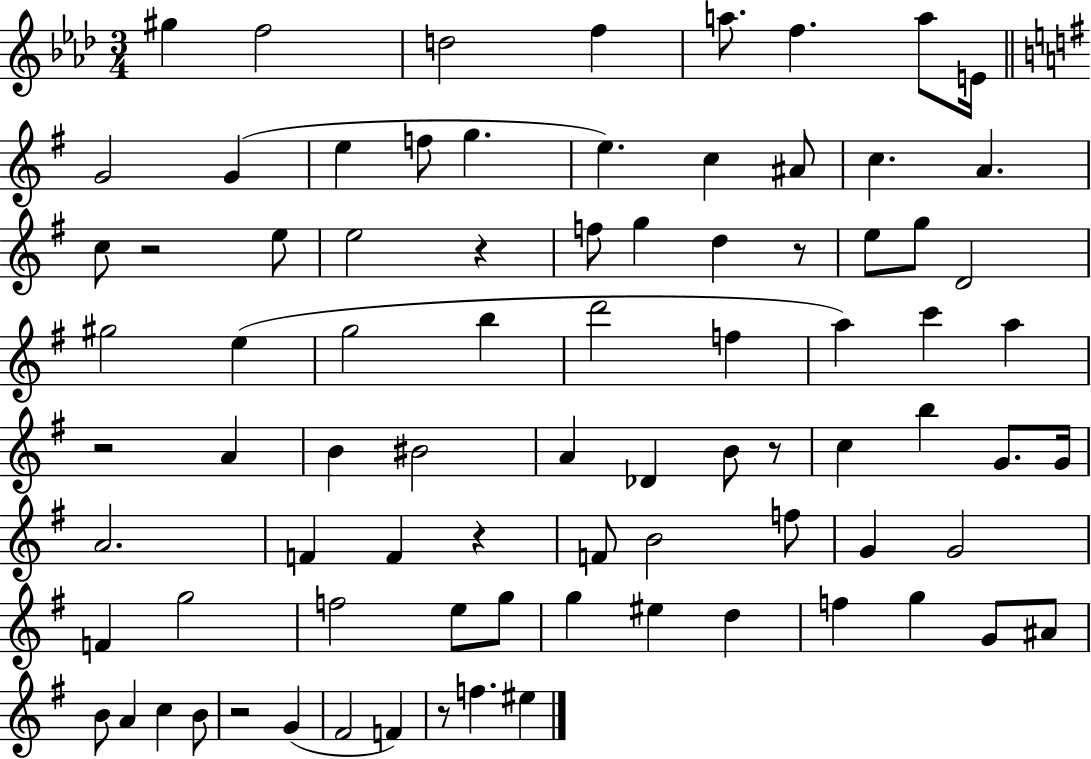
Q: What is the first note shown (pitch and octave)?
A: G#5